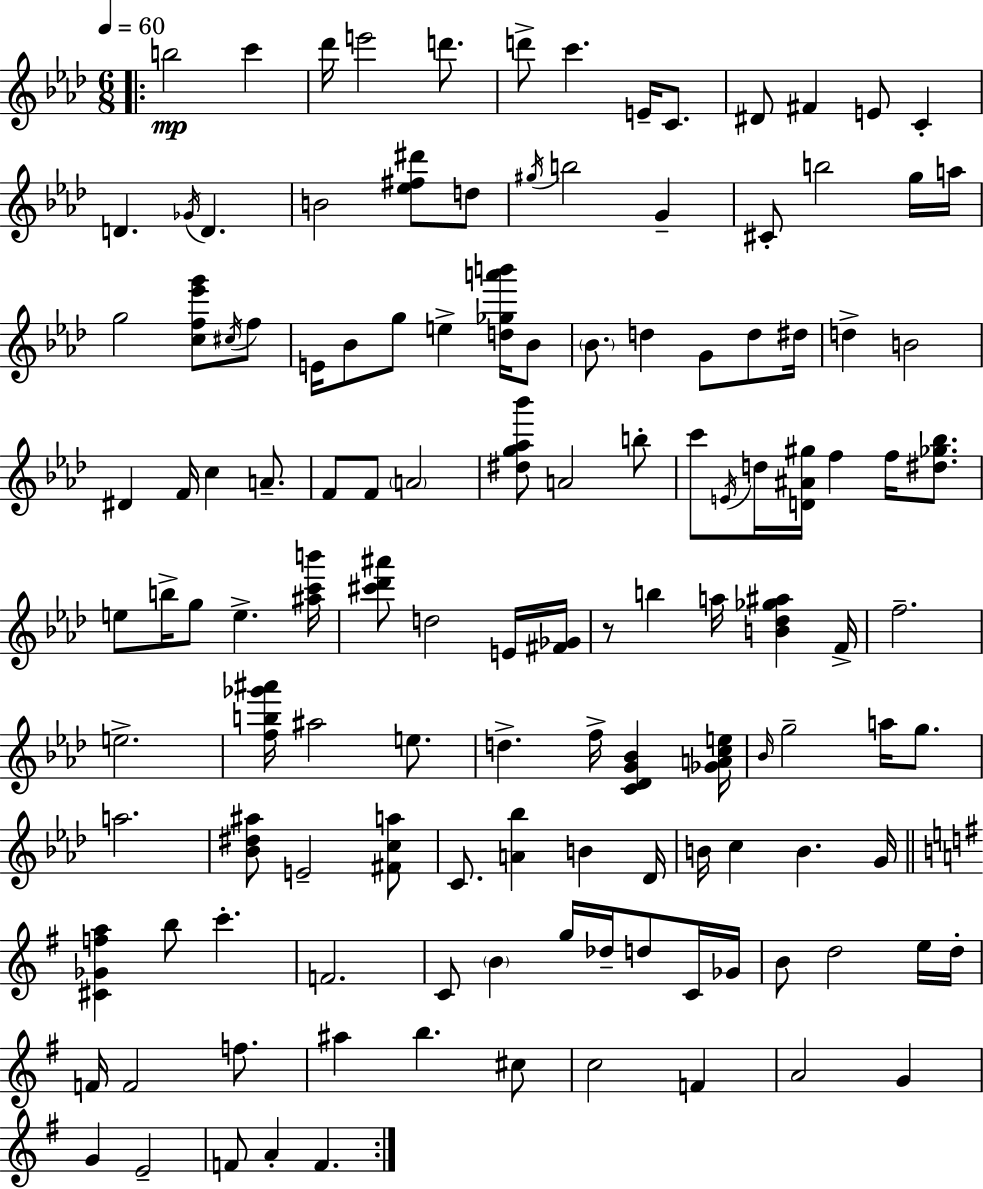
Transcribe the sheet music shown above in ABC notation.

X:1
T:
M:6/8
L:1/8
Q:1/4=60
K:Fm
|: !mp!=b4 c'2 | d'/2 =e'4 =d'3/2 | !accent!=d' c'3 !tenuto!=E/2 C3/2 | ^D ^F2 =E .C2 |
=D3 {/_G/2} =D3 | =B4 [e^f^d'] =d | {/^g/2} =b4 !tenuto!=G2 | .^C =b4 g/2 =a/2 |
g4 [cfe'g'] {/^c/2} f | =E/2 B g !accent!=e2 [=d_g=a'=b']/2 _B | B3/2 =d2 G =d ^d/2 | !accent!=d2 =B4 |
^D2 F/2 c2 !tenuto!=A3/2 | F F =A4 | [^dgab'] =A4 .=b | c' {/=E/2} =d/2 [=D^A^g]/2 f2 f/2 [^d_gb]3/2 |
=e !accent!=b/2 g !accent!=e3 [^ac'=b']/2 | [^c'd'^a'] =d4 =E/2 [^F_G]/2 | z =b2 =a/2 [=Bd_g^a]2 !accent!F/2 | !tenuto!f6 |
!accent!=e6 | [f=b_g'^a']/2 ^a4 =e3/2 | !accent!=d3 !accent!f/2 [C_DGB]2 [_G=Ac=e]/2 | {B/2} !tenuto!g4 =a/2 g3/2 |
=a6 | [B^d^a] !tenuto!=E4 [^Fc=a] | C3/2 [=Ab]2 =B2 D/2 | =B/2 c2 =B3 G/2 ||
K:Em
[^C_G=fa]2 b .=c'3 | =F6 | C B2 g/2 !tenuto!_d/2 =d C/2 _G/2 | B d4 e/2 .d/2 |
=F/2 =F4 =f3/2 | ^a2 b3 ^c | c4 =F2 | A4 G2 |
G2 !tenuto!E4 | =F .A2 =F3 :|